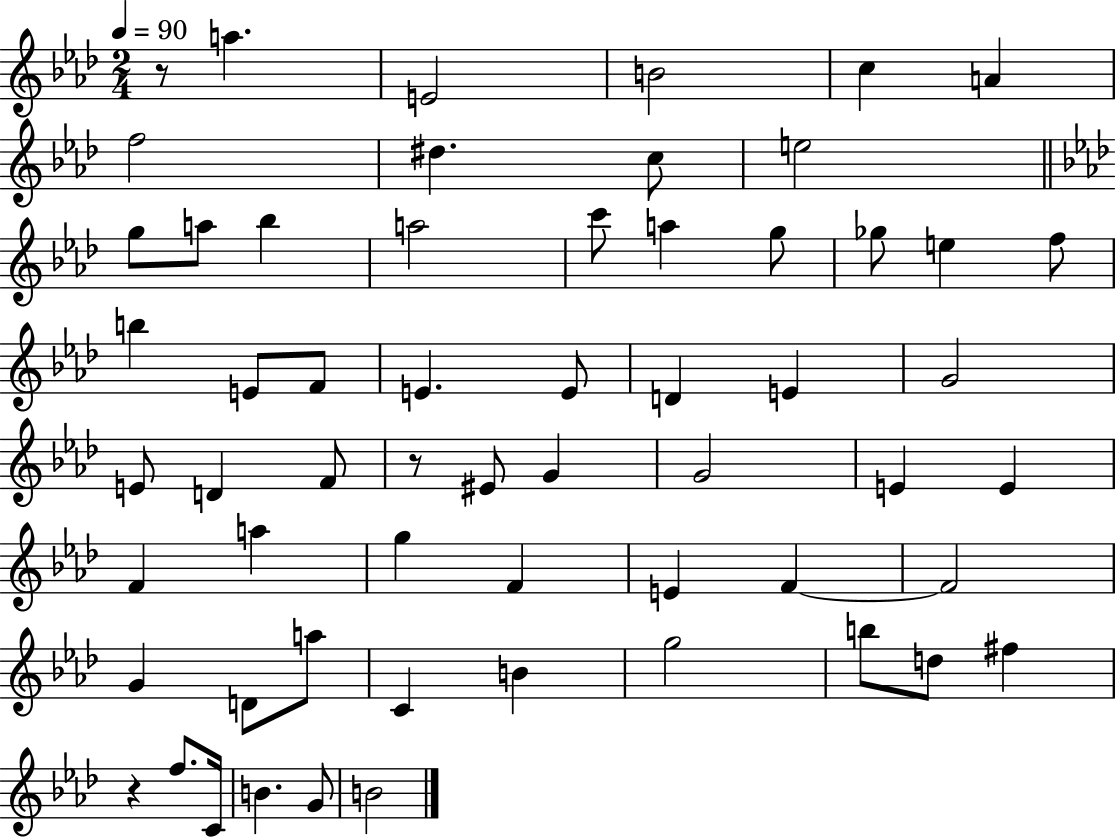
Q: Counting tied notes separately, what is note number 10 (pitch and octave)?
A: G5